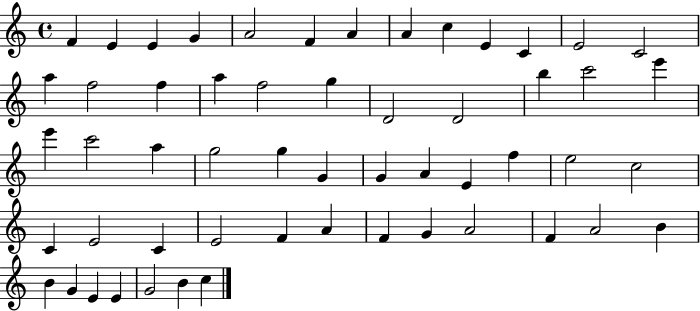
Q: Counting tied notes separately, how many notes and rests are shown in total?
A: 55